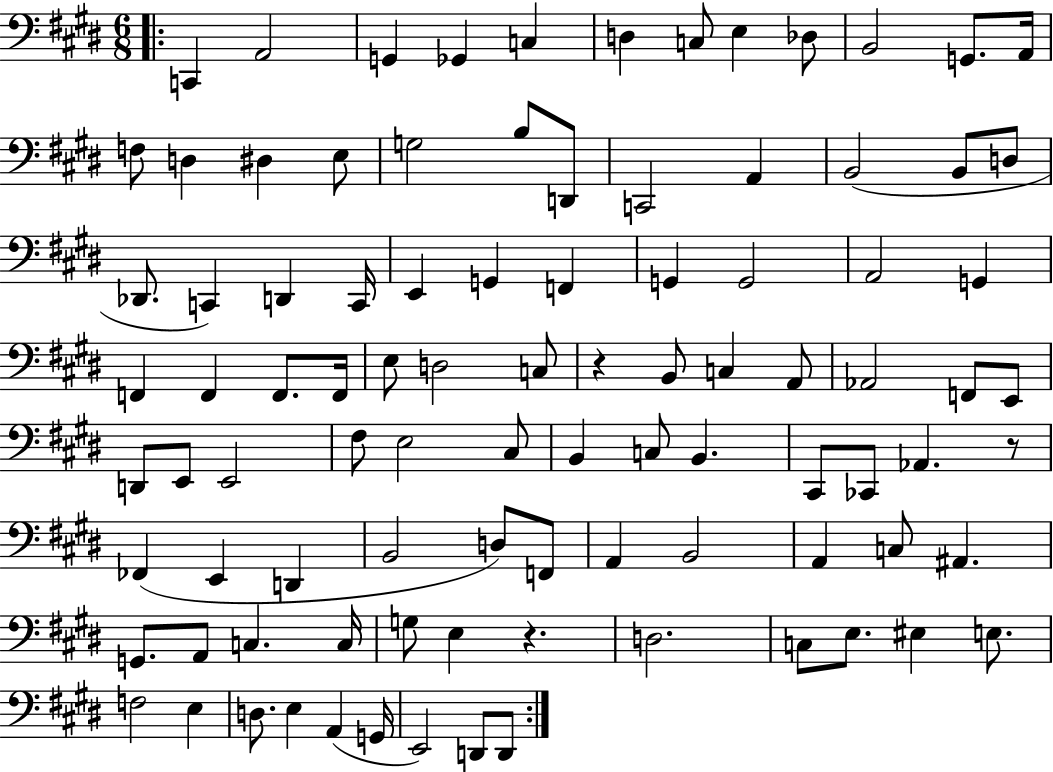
X:1
T:
M:6/8
L:1/8
K:E clef=bass
|: =C,,2 A,,4 | =G,,2 _G,,2 =C,2 | =D,2 =C, E,2 _D, | B,,4 =G,,3/2 A,,/2 |
=F, =D,2 ^D,2 E, | =G,4 B, =D,, | =C,,4 A,,2 | (B,,4 B,, =D, |
_D,,3/2 =C,,2) =D,,2 =C,,/2 | E,,2 =G,,2 =F,,2 | =G,,2 =G,,4 | A,,4 =G,,2 |
=F,,2 =F,,2 =F,,3/2 =F,,/2 | E, =D,4 =C, | z2 B,, =C,2 A,, | _A,,4 =F,, E,, |
=D,, E,, E,,4 | F, E,4 C, | B,,2 =C, B,,3 | C,, _C,, _A,,3 z |
(_F,,2 E,,2 =D,,2 | B,,4 =D,) =F,, | A,,2 B,,4 | A,,2 =C, ^A,,3 |
=G,,3/2 A,, =C,3 =C,/2 | =G, E,2 z3 | =D,6 | =C, E,3/2 ^E,2 =E,3/2 |
=F,4 E,2 | =D,3/2 E,2 (A,,2 =G,,/2 | E,,4) =D,, =D,, :|